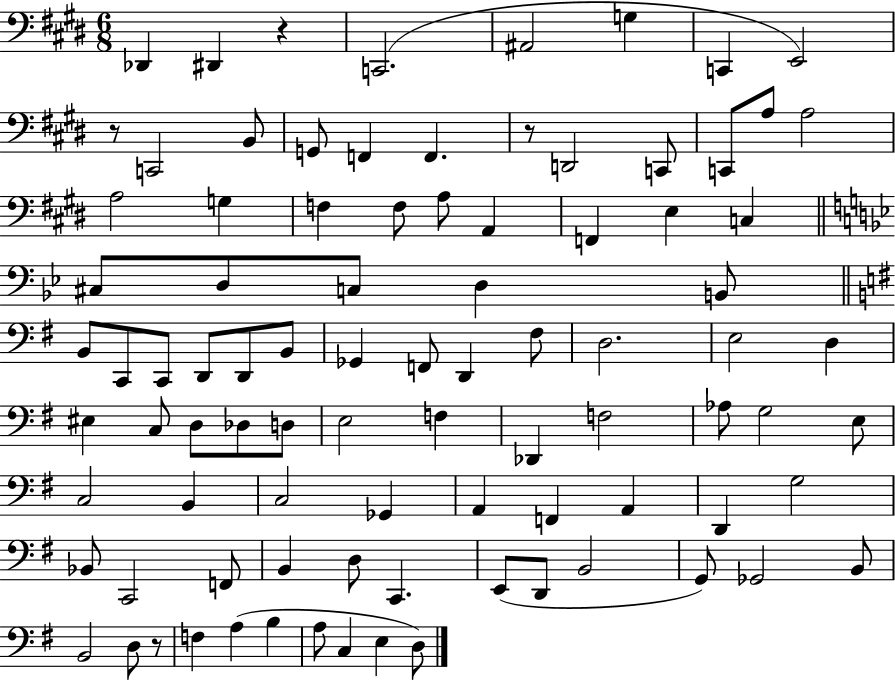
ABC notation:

X:1
T:
M:6/8
L:1/8
K:E clef=bass
_D,,2 ^D,,2 z2 | (=C,,6 | ^A,,4 =G,2 | =C,,2 E,,4) |
z =C,,4 B,, | =G,, =F,,2 =F,,3 | z =D,,4 =C,, | =C,, A, A,4 |
A,4 =G,2 | =F,2 =F, A, A,,2 | =F,,2 E,2 =C,2 ||
K:Bb clef=bass
^C, D, =C, D,2 =B,, ||
K:Em clef=bass
B,, C,, C,, D,, D,, B,, | _G,,2 =F,, D,,2 ^F, | D,6 | E,4 D,2 |
^E,2 C, D, _D, =D, | E,4 =F,2 | _D,,2 =F,4 | _A, G,4 E, |
C,4 B,,2 | C,4 _G,,2 | A,,2 =F,,2 A,,2 | D,,2 G,4 |
_B,, C,,4 =F,, | B,,2 D, C,,3 | (E,, D,, B,,4 | G,,) _G,,4 B,, |
B,,4 D, z | =F,2 (A,2 B,2 | A, C,2 E,2 D,) |]